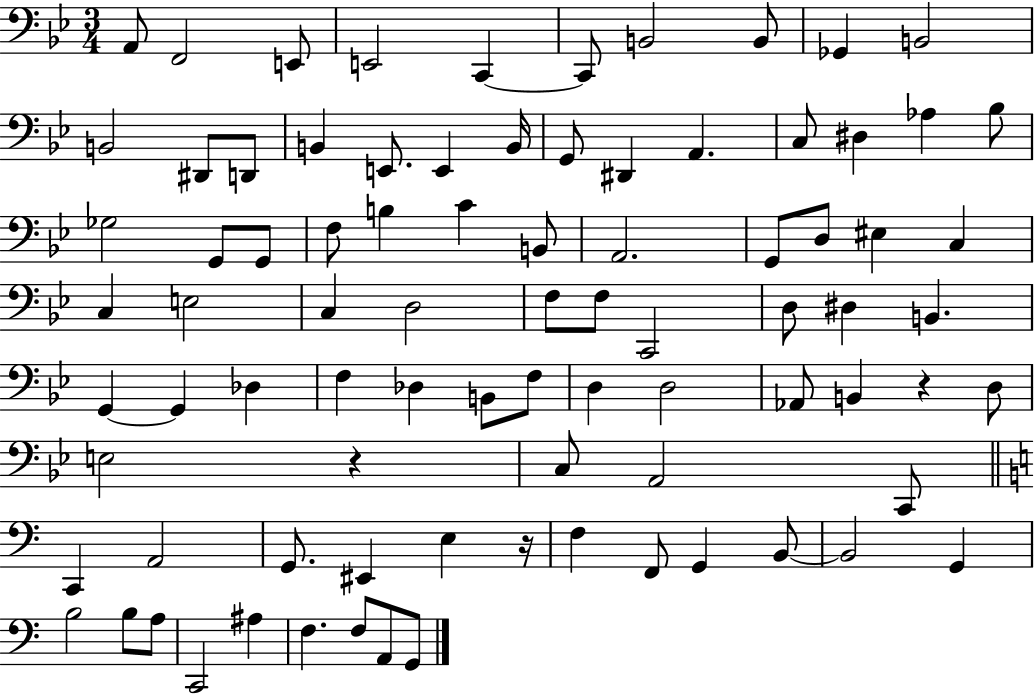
{
  \clef bass
  \numericTimeSignature
  \time 3/4
  \key bes \major
  a,8 f,2 e,8 | e,2 c,4~ | c,8 b,2 b,8 | ges,4 b,2 | \break b,2 dis,8 d,8 | b,4 e,8. e,4 b,16 | g,8 dis,4 a,4. | c8 dis4 aes4 bes8 | \break ges2 g,8 g,8 | f8 b4 c'4 b,8 | a,2. | g,8 d8 eis4 c4 | \break c4 e2 | c4 d2 | f8 f8 c,2 | d8 dis4 b,4. | \break g,4~ g,4 des4 | f4 des4 b,8 f8 | d4 d2 | aes,8 b,4 r4 d8 | \break e2 r4 | c8 a,2 c,8 | \bar "||" \break \key c \major c,4 a,2 | g,8. eis,4 e4 r16 | f4 f,8 g,4 b,8~ | b,2 g,4 | \break b2 b8 a8 | c,2 ais4 | f4. f8 a,8 g,8 | \bar "|."
}